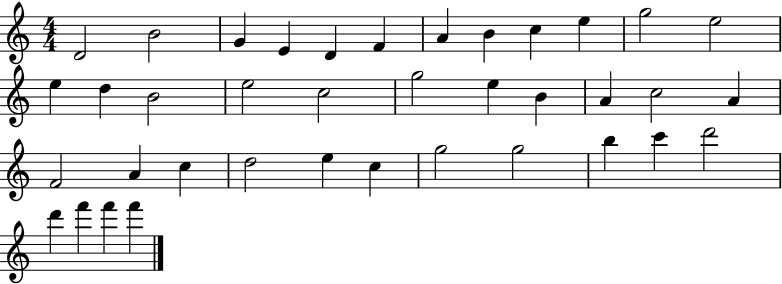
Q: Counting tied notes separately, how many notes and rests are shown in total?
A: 38